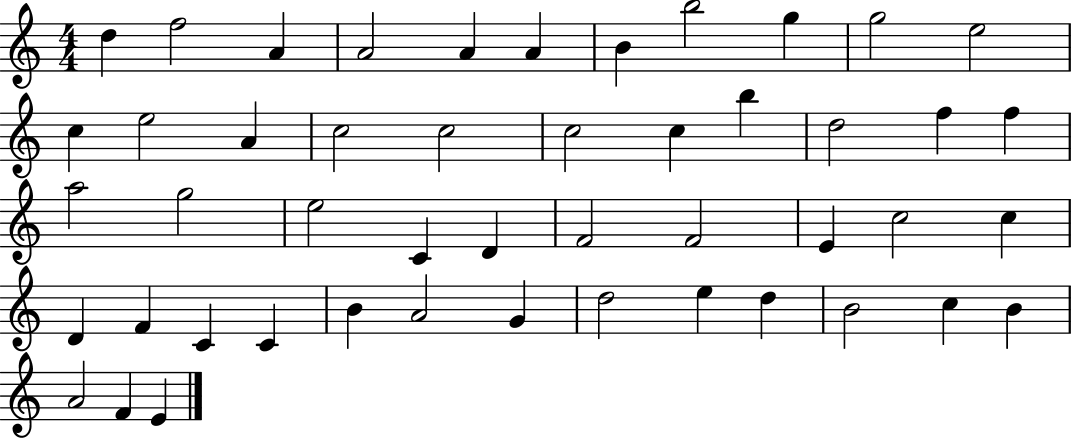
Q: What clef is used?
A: treble